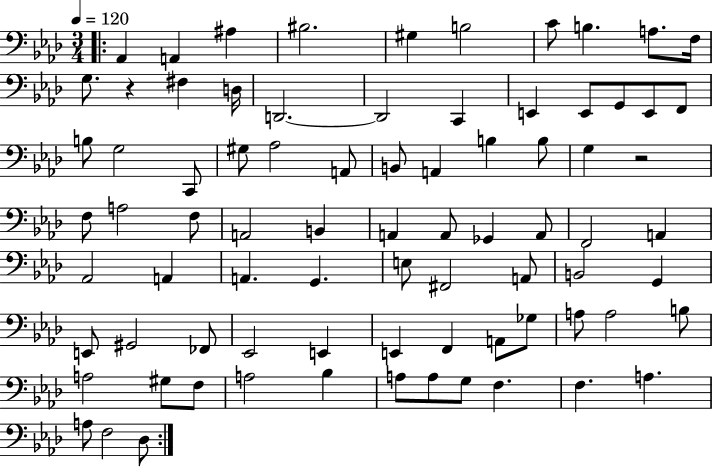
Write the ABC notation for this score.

X:1
T:
M:3/4
L:1/8
Q:1/4=120
K:Ab clef=bass
|: A,,2 =A,,2 ^A,2 | ^B,6 | ^G,2 =B,4 | C =B,3 =A,3/2 F,/2 |
G,3/2 z2 ^F,2 =D,/2 | =D,,6- | =D,,4 C,,2 | =E,,2 =E,, G,, =E,, F,, |
=B, G,4 C,, | ^G, A,4 =A,, | =B,, =A,,2 =B,2 =B, | G,2 z4 |
F, =A,4 F, | =A,,4 =B,,2 | =A,,2 =A,, _G,,2 =A,, | F,,4 =A,,2 |
A,,4 =A,,2 | =A,,3 G,,3 | =E, ^F,,4 =A,, | =B,,4 G,,2 |
=E,, ^G,,4 _F,, | E,,4 =E,,2 | =E,,2 F,,2 =A,, _G, | =A, =A,4 =B, |
=A,4 ^G, F, | =A,4 B,2 | =A, =A, G, F,3 | F,3 =A,3 |
=A, F,4 D, :|